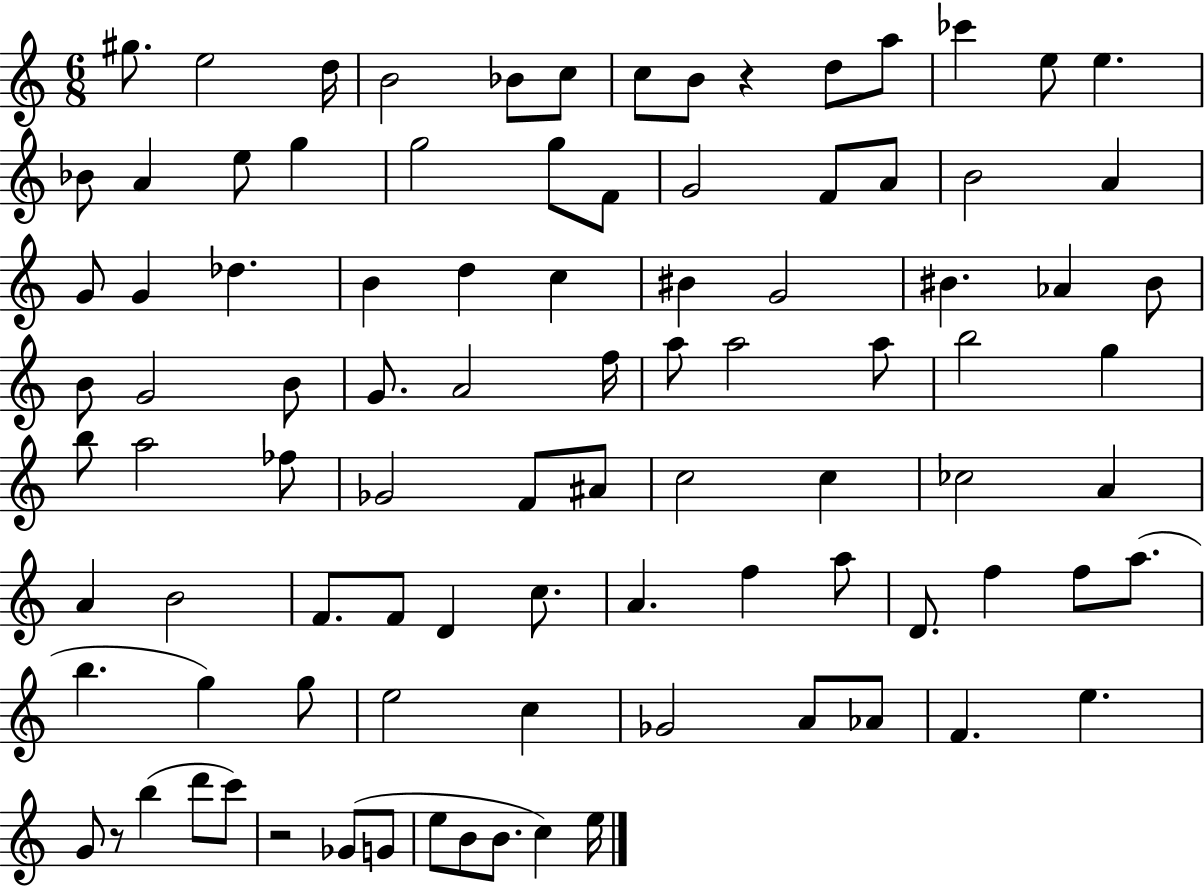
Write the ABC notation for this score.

X:1
T:
M:6/8
L:1/8
K:C
^g3/2 e4 d/2 | B4 _B c | c B z2 d a | _c'2 e e3 |
_B A2 e g2 | g4 g F | G4 F A | B4 A2 |
G G2 _d3 | B2 d2 c2 | ^B2 G4 | ^B3 _A2 ^B |
B G4 B | G3/2 A4 f/2 | a a4 a | b4 g2 |
b a4 _f | _G4 F ^A | c4 c2 | _c4 A2 |
A2 B4 | F3/2 F D2 c3/2 | A3 f2 a | D3/2 f2 f (a3/2 |
b3 g2) g | e4 c2 | _G4 A _A | F3 e3 |
G z (b2 d' c') | z4 (_G =G | e B B3/2 c2) e/2 |]